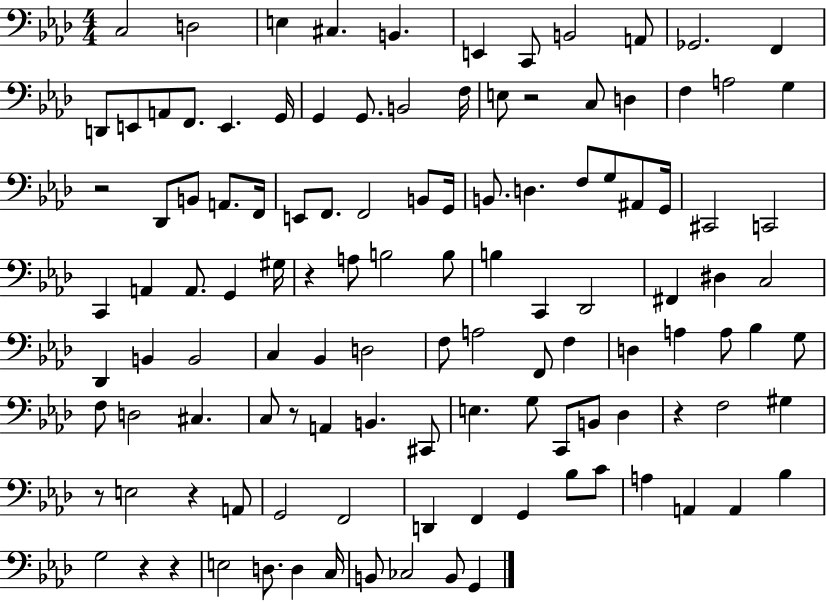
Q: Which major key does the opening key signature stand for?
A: Ab major